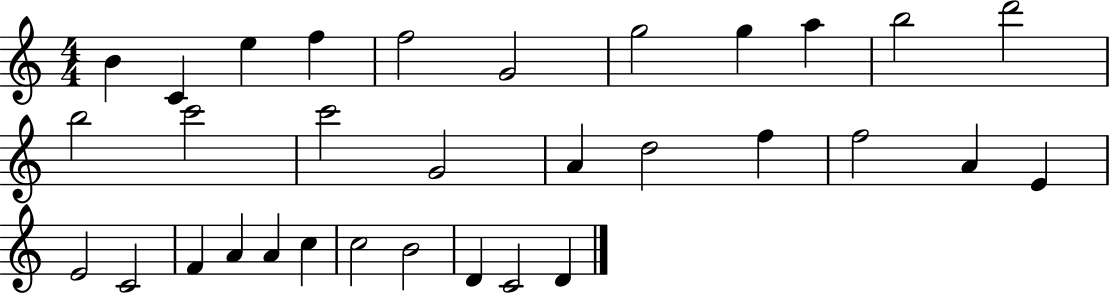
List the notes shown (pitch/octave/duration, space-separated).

B4/q C4/q E5/q F5/q F5/h G4/h G5/h G5/q A5/q B5/h D6/h B5/h C6/h C6/h G4/h A4/q D5/h F5/q F5/h A4/q E4/q E4/h C4/h F4/q A4/q A4/q C5/q C5/h B4/h D4/q C4/h D4/q